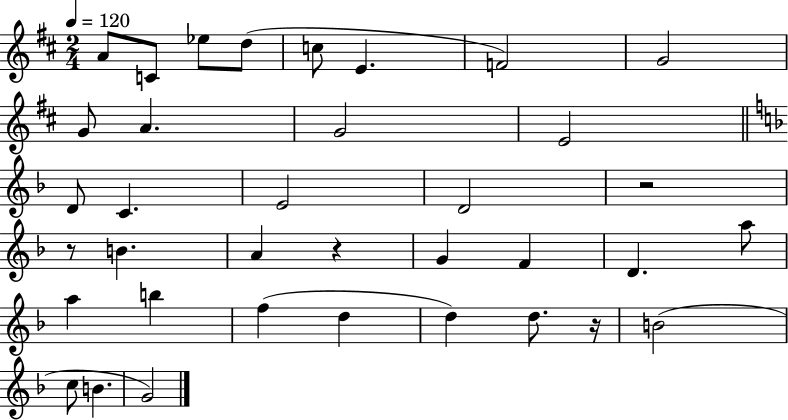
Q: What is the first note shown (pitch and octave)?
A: A4